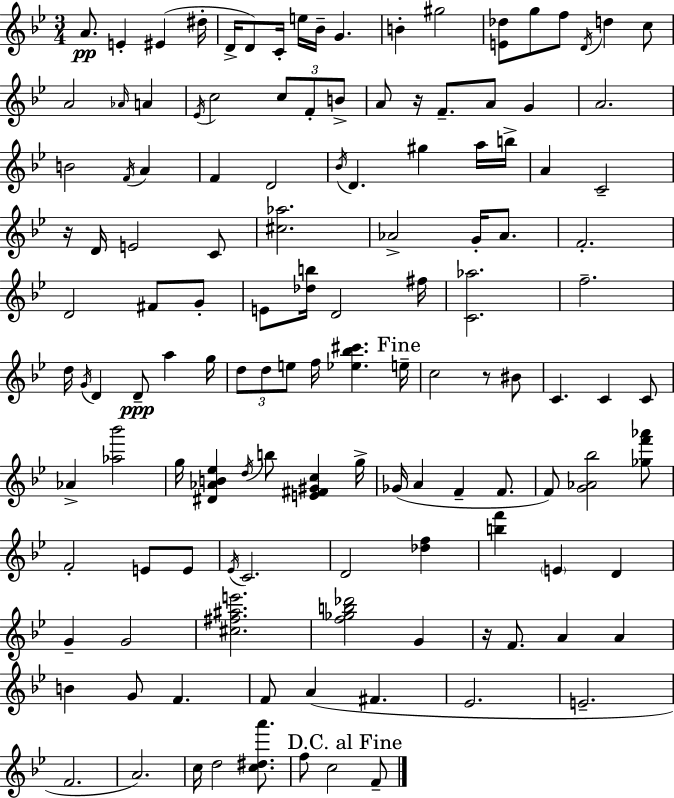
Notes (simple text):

A4/e. E4/q E#4/q D#5/s D4/s D4/e C4/s E5/s Bb4/s G4/q. B4/q G#5/h [E4,Db5]/e G5/e F5/e {D4/s} D5/q C5/e A4/h {Ab4/s} A4/q {Eb4/s} C5/h 3(C5/e F4/e B4/e) A4/e R/s F4/e. A4/e G4/q A4/h. B4/h {F4/s} A4/q F4/q D4/h {Bb4/s} D4/q. G#5/q A5/s B5/s A4/q C4/h R/s D4/s E4/h C4/e [C#5,Ab5]/h. Ab4/h G4/s Ab4/e. F4/h. D4/h F#4/e G4/e E4/e [Db5,B5]/s D4/h F#5/s [C4,Ab5]/h. F5/h. D5/s {G4/s} D4/q D4/e A5/q G5/s 3(D5/e D5/e E5/e) F5/s [Eb5,Bb5,C#6]/q. E5/s C5/h R/e B#4/e C4/q. C4/q C4/e Ab4/q [Ab5,Bb6]/h G5/s [D#4,Ab4,B4,Eb5]/q {D5/s} B5/e [E4,F#4,G#4,C5]/q G5/s Gb4/s A4/q F4/q F4/e. F4/e [G4,Ab4,Bb5]/h [Gb5,F6,Ab6]/e F4/h E4/e E4/e {Eb4/s} C4/h. D4/h [Db5,F5]/q [B5,F6]/q E4/q D4/q G4/q G4/h [C#5,F#5,A#5,E6]/h. [F5,Gb5,B5,Db6]/h G4/q R/s F4/e. A4/q A4/q B4/q G4/e F4/q. F4/e A4/q F#4/q. Eb4/h. E4/h. F4/h. A4/h. C5/s D5/h [C5,D#5,A6]/e. F5/e C5/h F4/e